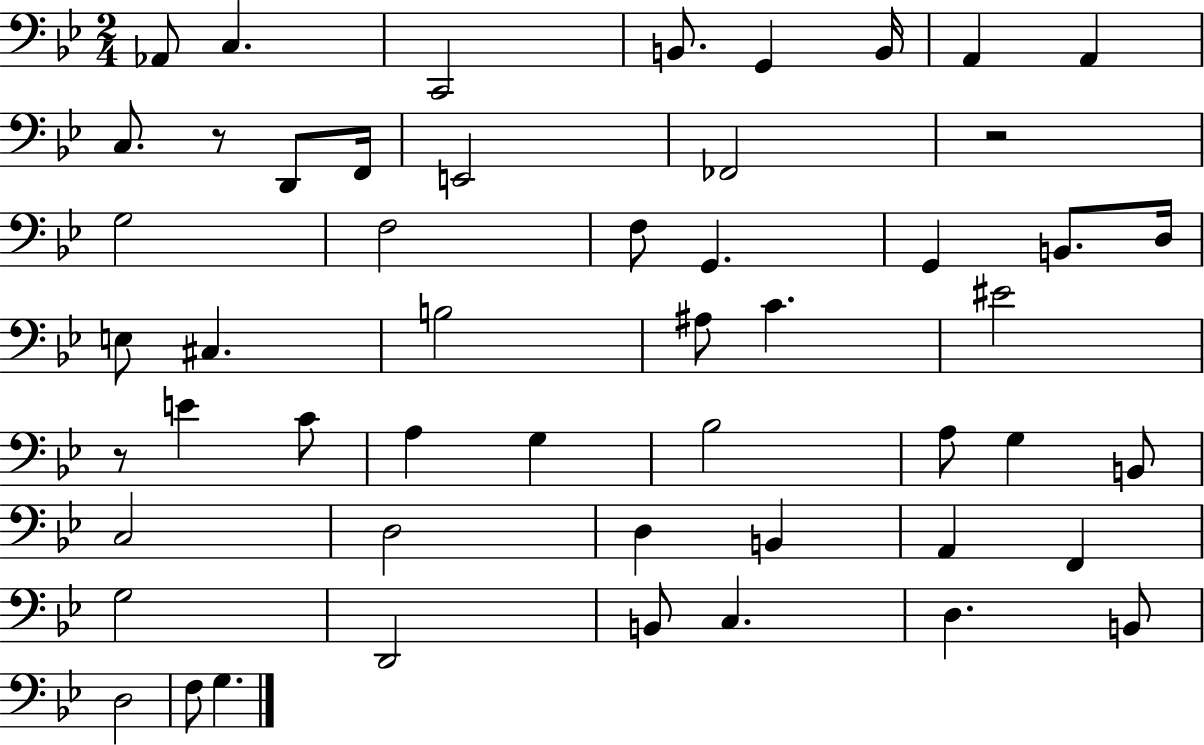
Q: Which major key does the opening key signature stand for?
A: Bb major